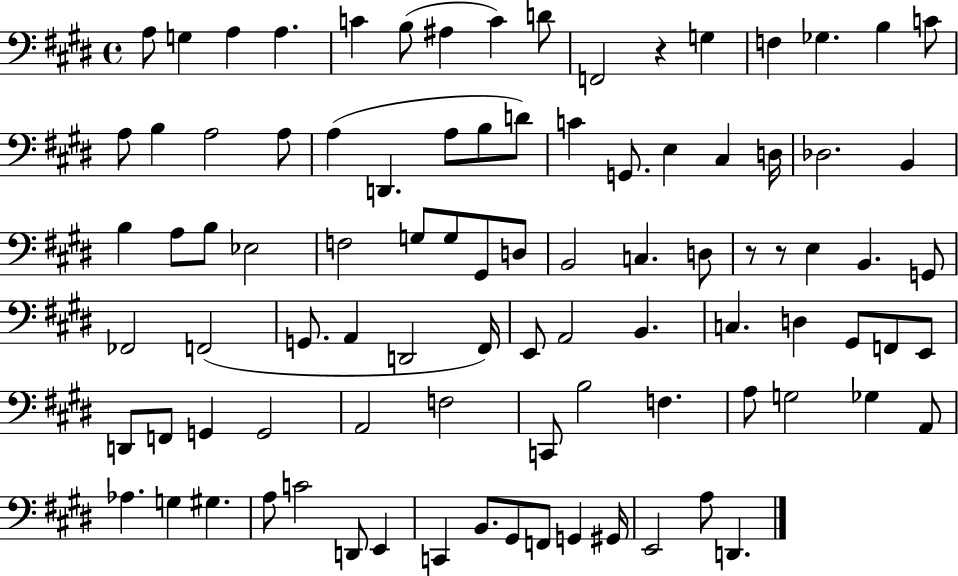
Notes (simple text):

A3/e G3/q A3/q A3/q. C4/q B3/e A#3/q C4/q D4/e F2/h R/q G3/q F3/q Gb3/q. B3/q C4/e A3/e B3/q A3/h A3/e A3/q D2/q. A3/e B3/e D4/e C4/q G2/e. E3/q C#3/q D3/s Db3/h. B2/q B3/q A3/e B3/e Eb3/h F3/h G3/e G3/e G#2/e D3/e B2/h C3/q. D3/e R/e R/e E3/q B2/q. G2/e Fb2/h F2/h G2/e. A2/q D2/h F#2/s E2/e A2/h B2/q. C3/q. D3/q G#2/e F2/e E2/e D2/e F2/e G2/q G2/h A2/h F3/h C2/e B3/h F3/q. A3/e G3/h Gb3/q A2/e Ab3/q. G3/q G#3/q. A3/e C4/h D2/e E2/q C2/q B2/e. G#2/e F2/e G2/q G#2/s E2/h A3/e D2/q.